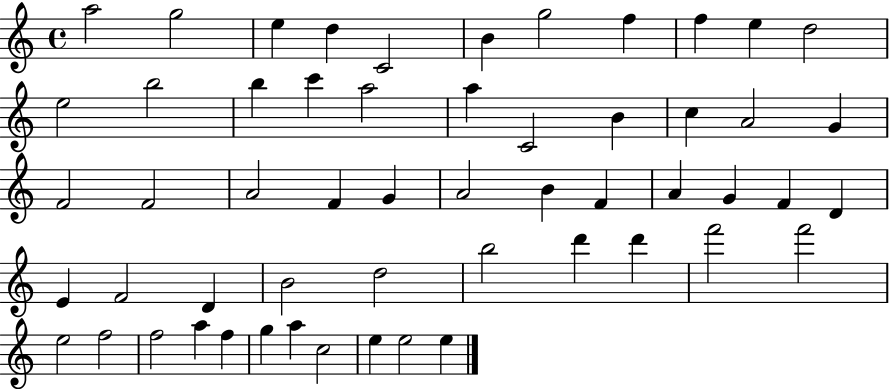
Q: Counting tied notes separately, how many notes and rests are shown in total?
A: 55